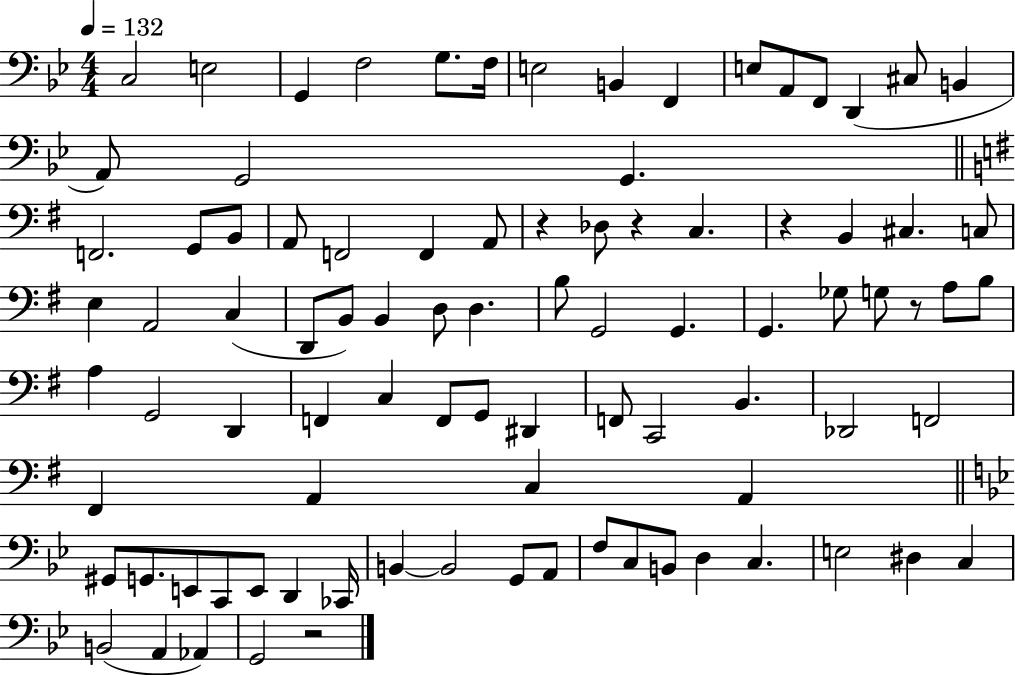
C3/h E3/h G2/q F3/h G3/e. F3/s E3/h B2/q F2/q E3/e A2/e F2/e D2/q C#3/e B2/q A2/e G2/h G2/q. F2/h. G2/e B2/e A2/e F2/h F2/q A2/e R/q Db3/e R/q C3/q. R/q B2/q C#3/q. C3/e E3/q A2/h C3/q D2/e B2/e B2/q D3/e D3/q. B3/e G2/h G2/q. G2/q. Gb3/e G3/e R/e A3/e B3/e A3/q G2/h D2/q F2/q C3/q F2/e G2/e D#2/q F2/e C2/h B2/q. Db2/h F2/h F#2/q A2/q C3/q A2/q G#2/e G2/e. E2/e C2/e E2/e D2/q Cb2/s B2/q B2/h G2/e A2/e F3/e C3/e B2/e D3/q C3/q. E3/h D#3/q C3/q B2/h A2/q Ab2/q G2/h R/h